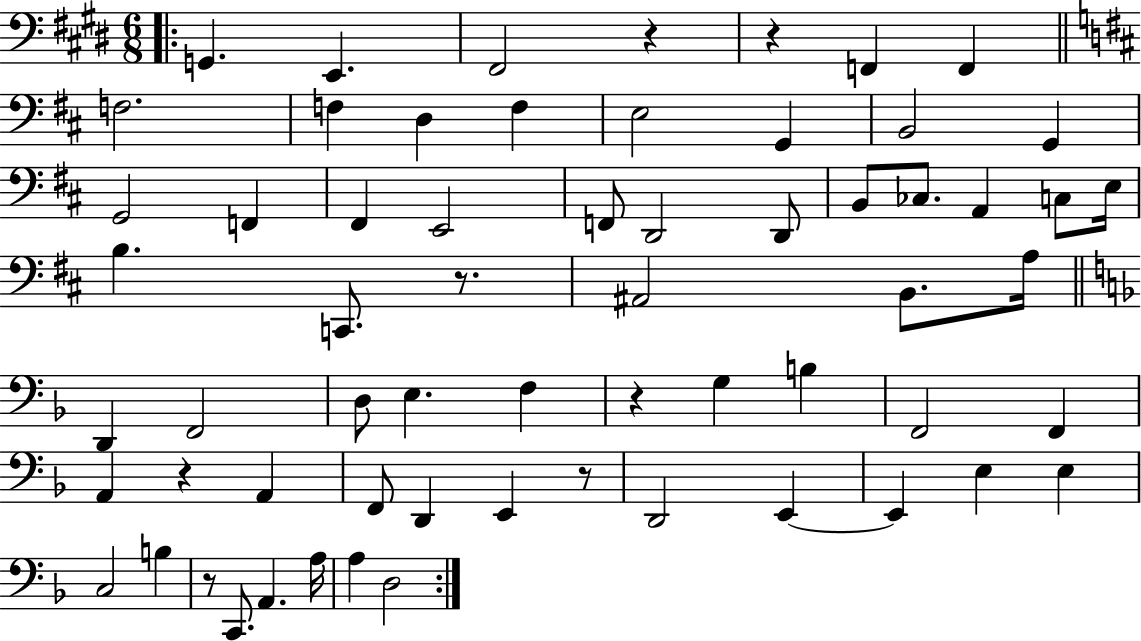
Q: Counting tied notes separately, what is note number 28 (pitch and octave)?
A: A#2